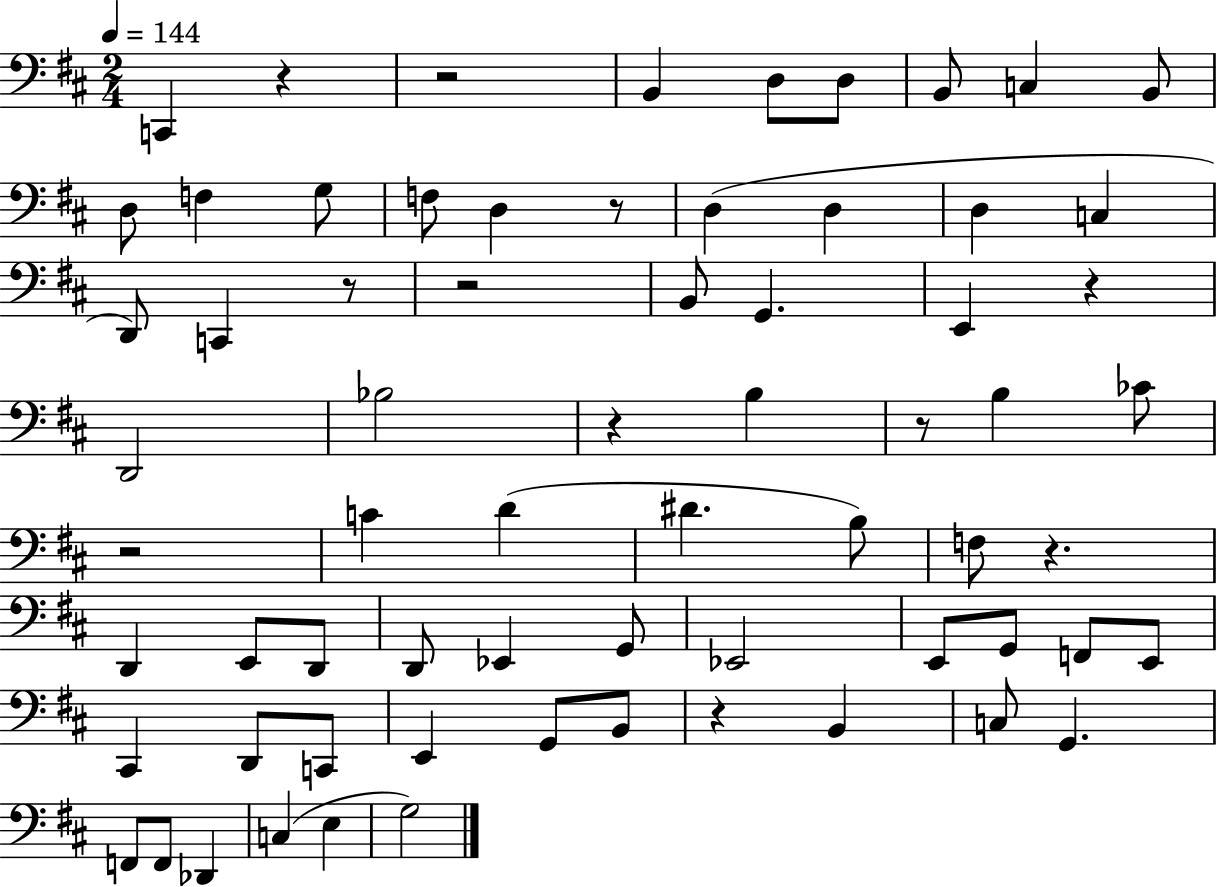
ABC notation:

X:1
T:
M:2/4
L:1/8
Q:1/4=144
K:D clef=bass
=C,,2 z2 | z4 | B,,2 D, D, | B,, =C,2 B,, |
D, =F,2 G, | =F, D,2 z | (D,2 D,2 | D,2 =C,2 |
D,,) =C,,2 z | z4 | B,, G,,3 | E,,2 z2 |
D,,4 | _B,4 | z2 B,2 | z B,2 _C |
z4 | =C2 (D2 | ^D3 B,) | =F, z3 |
D,,2 E,, D,, | D,, _E,,2 G,, | _E,,4 | E,, G,, =F,, E,, |
C,,2 D,, =C,, | E,,2 G,, B,, | z2 B,,2 | =C, G,,3 |
=F,, =F,, _D,,2 | (=C,2 E,2 | G,4) |]